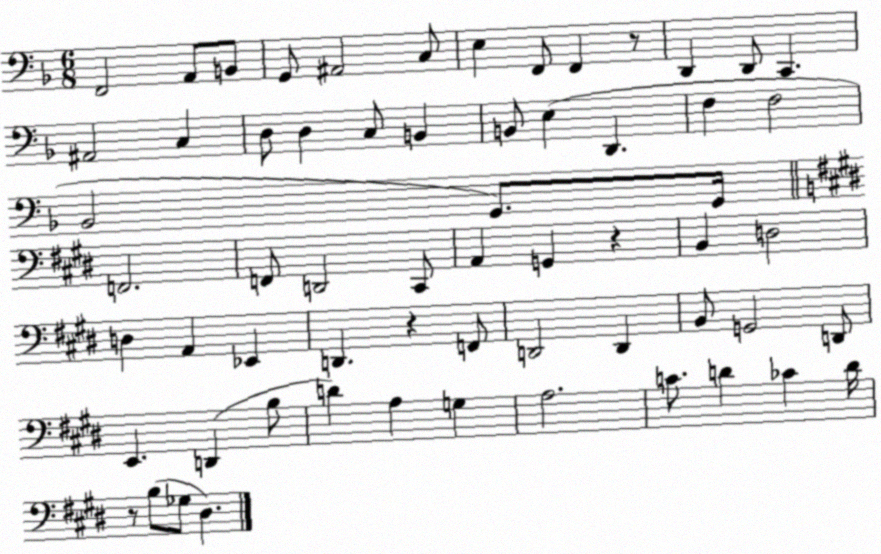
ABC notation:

X:1
T:
M:6/8
L:1/8
K:F clef=bass
F,,4 A,, =B,, | G,, ^A,,4 C, | E,2 F,, F,,2 z | D,,2 D,, C,,3 |
^A,,4 C,2 | D, D,2 C, =B,,2 | =B,, (E,2 D,,3 | F,2 F,4 |
B,,4 G,,3/2) G,,/2 ||
K:E clef=bass
=F,,6 | =F,, =D,,4 C,, | A,,2 =G,,2 z2 | B,,2 =D,4 |
=D,2 A,,2 _E,,2 | =D,,3 z2 =F,, | =D,,4 =D,,2 | B,, =G,,4 =D,, |
E,,3 (=D,,2 B, | =D2) A,2 =G,2 | A,6 | =C3/2 =D2 _C2 =D/2 |
z (B, _G, D,3) |]